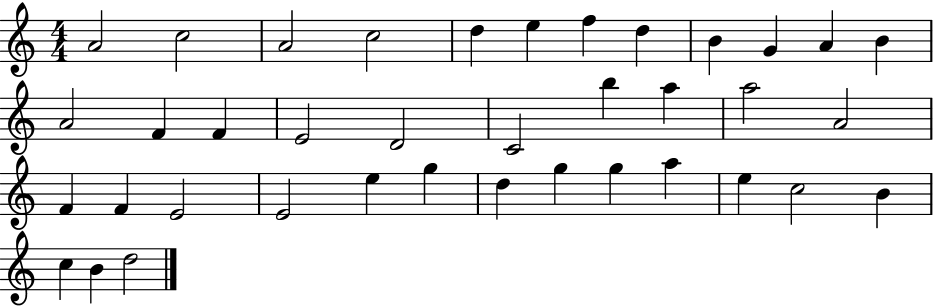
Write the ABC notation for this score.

X:1
T:
M:4/4
L:1/8
K:C
A4 c4 | A4 c4 | d2 e2 f2 d2 | B2 G2 A2 B2 |
A4 F2 F2 | E4 D4 | C4 b2 a2 | a4 A4 |
F2 F2 E4 | E4 e2 g2 | d2 g2 g2 a2 | e2 c4 B2 |
c2 B2 d4 |]